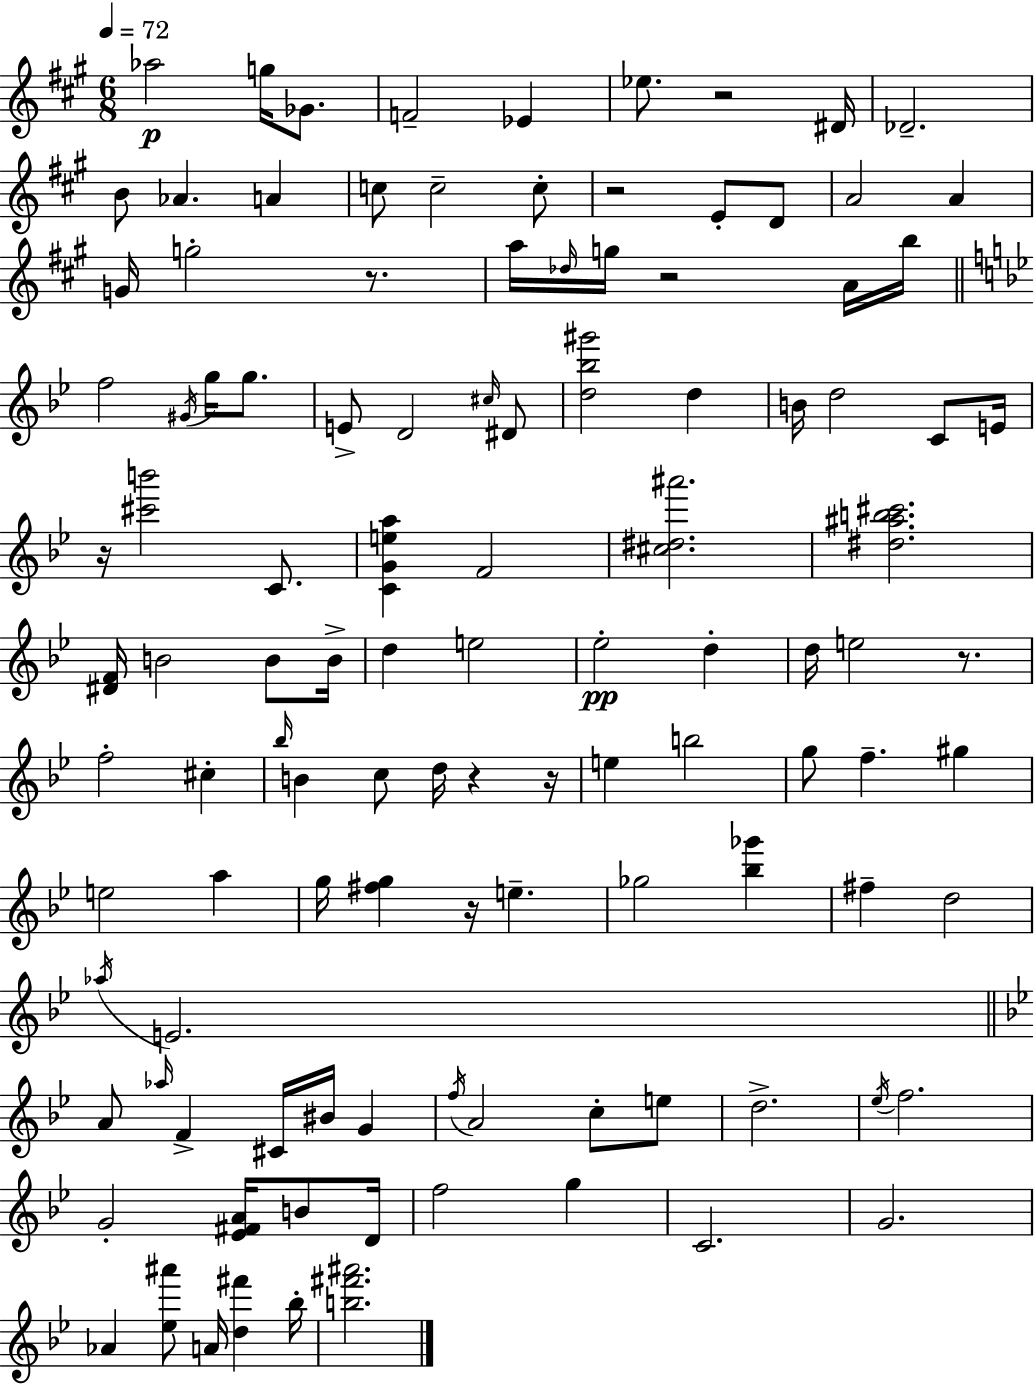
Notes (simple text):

Ab5/h G5/s Gb4/e. F4/h Eb4/q Eb5/e. R/h D#4/s Db4/h. B4/e Ab4/q. A4/q C5/e C5/h C5/e R/h E4/e D4/e A4/h A4/q G4/s G5/h R/e. A5/s {Db5/s} G5/s R/h A4/s B5/s F5/h {G#4/s} G5/s G5/e. E4/e D4/h {C#5/s} D#4/e [D5,Bb5,G#6]/h D5/q B4/s D5/h C4/e E4/s R/s [C#6,B6]/h C4/e. [C4,G4,E5,A5]/q F4/h [C#5,D#5,A#6]/h. [D#5,A#5,B5,C#6]/h. [D#4,F4]/s B4/h B4/e B4/s D5/q E5/h Eb5/h D5/q D5/s E5/h R/e. F5/h C#5/q {Bb5/s} B4/q C5/e D5/s R/q R/s E5/q B5/h G5/e F5/q. G#5/q E5/h A5/q G5/s [F#5,G5]/q R/s E5/q. Gb5/h [Bb5,Gb6]/q F#5/q D5/h {Ab5/s} E4/h. A4/e {Ab5/s} F4/q C#4/s B#4/s G4/q {F5/s} A4/h C5/e E5/e D5/h. {Eb5/s} F5/h. G4/h [Eb4,F#4,A4]/s B4/e D4/s F5/h G5/q C4/h. G4/h. Ab4/q [Eb5,A#6]/e A4/s [D5,F#6]/q Bb5/s [B5,F#6,A#6]/h.